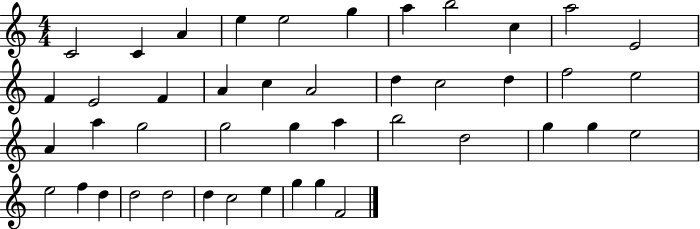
{
  \clef treble
  \numericTimeSignature
  \time 4/4
  \key c \major
  c'2 c'4 a'4 | e''4 e''2 g''4 | a''4 b''2 c''4 | a''2 e'2 | \break f'4 e'2 f'4 | a'4 c''4 a'2 | d''4 c''2 d''4 | f''2 e''2 | \break a'4 a''4 g''2 | g''2 g''4 a''4 | b''2 d''2 | g''4 g''4 e''2 | \break e''2 f''4 d''4 | d''2 d''2 | d''4 c''2 e''4 | g''4 g''4 f'2 | \break \bar "|."
}